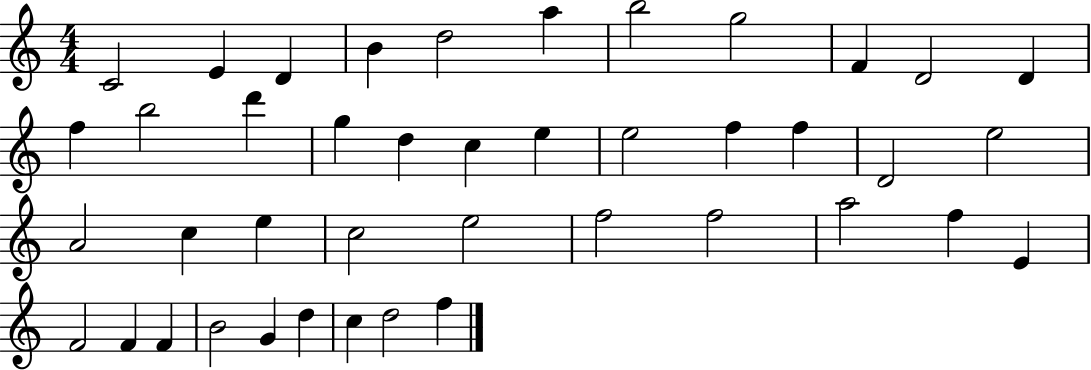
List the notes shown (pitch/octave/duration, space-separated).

C4/h E4/q D4/q B4/q D5/h A5/q B5/h G5/h F4/q D4/h D4/q F5/q B5/h D6/q G5/q D5/q C5/q E5/q E5/h F5/q F5/q D4/h E5/h A4/h C5/q E5/q C5/h E5/h F5/h F5/h A5/h F5/q E4/q F4/h F4/q F4/q B4/h G4/q D5/q C5/q D5/h F5/q